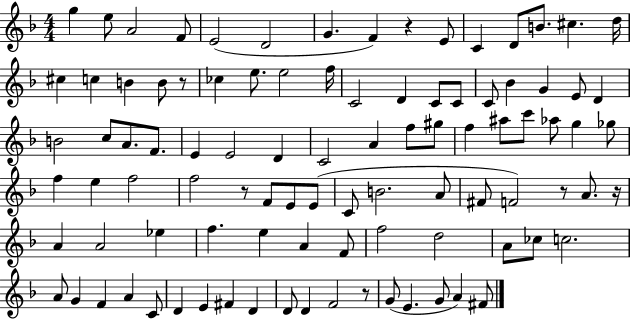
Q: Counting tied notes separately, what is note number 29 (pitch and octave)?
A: G4